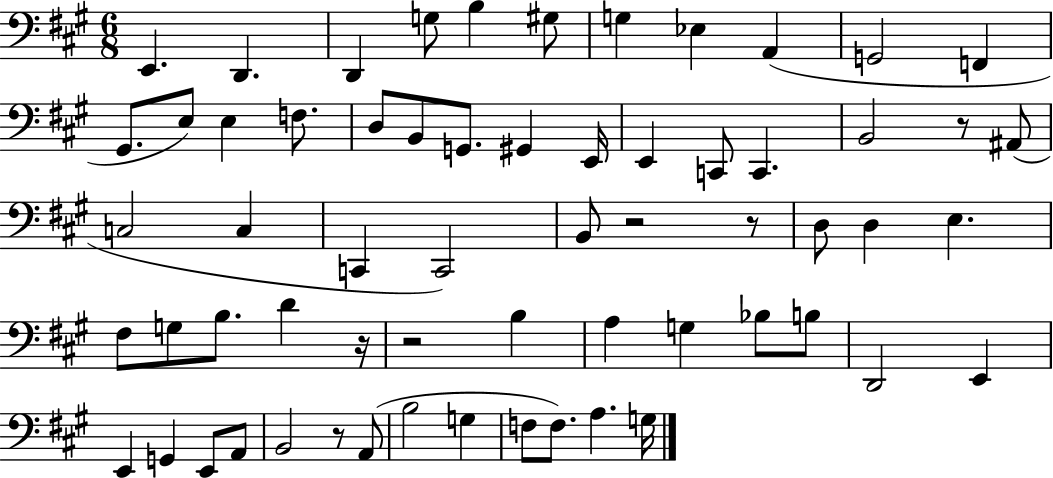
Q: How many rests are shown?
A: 6